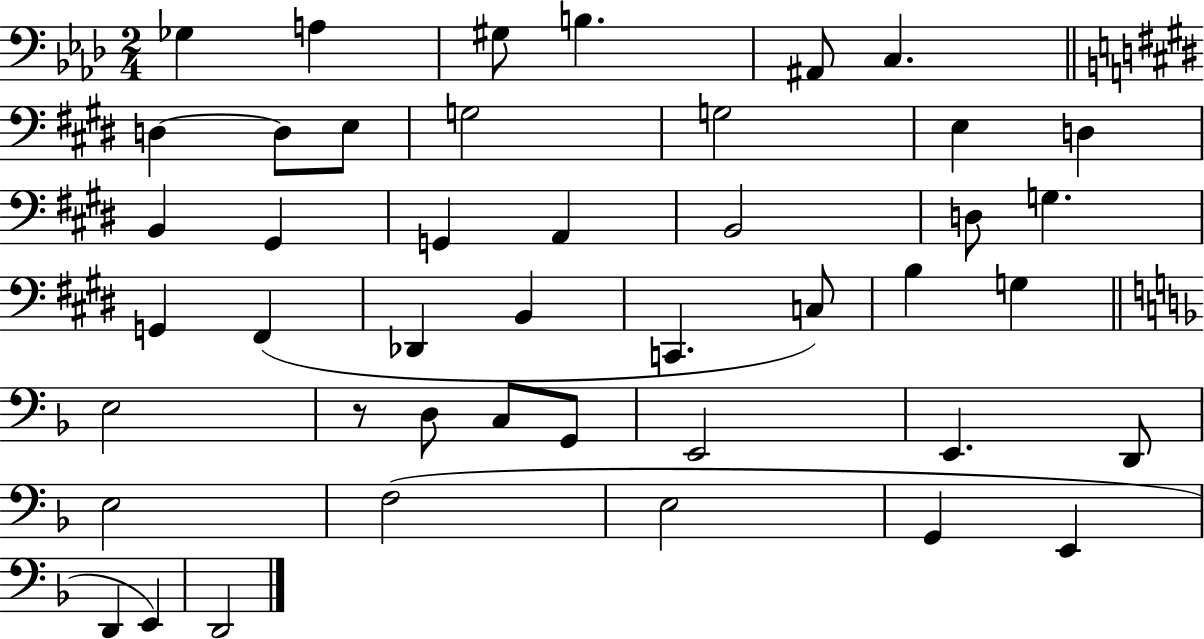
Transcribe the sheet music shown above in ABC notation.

X:1
T:
M:2/4
L:1/8
K:Ab clef=bass
_G,2 =A,2 | ^G, =B,3 | ^A,, C,3 ||
K:E clef=bass
=D,2- =D, E, | =G,4 | =G,4 | E,2 =D,2 |
B,,2 G,,2 | =G,,2 A,,2 | B,,4 | =D, =G,3 |
=G,,2 (F,,2 | _D,,2 B,,2 | =C,,3 =C,) | B,2 =G,2 ||
K:F clef=bass
E,4 | z D, C, G,, | E,,4 | E,,3 D,, |
E,4 | (F,4 | E,4 | G,,2 E,,2 |
D,,2 E,,2) | D,,4 |]